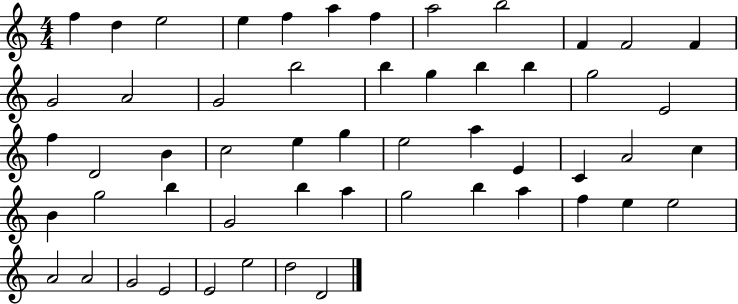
X:1
T:
M:4/4
L:1/8
K:C
f2 d2 e4 | e2 f2 a2 f2 | a4 b4 | F2 F4 F2 |
G4 A4 | G4 b4 | b2 g2 b2 b2 | g4 E4 |
f2 D4 B2 | c4 e2 g2 | e4 a2 E2 | C2 A4 c2 |
B2 g4 b2 | G4 b2 a2 | g4 b2 a2 | f2 e2 e4 |
A4 A4 | G4 E4 | E4 e4 | d4 D4 |]